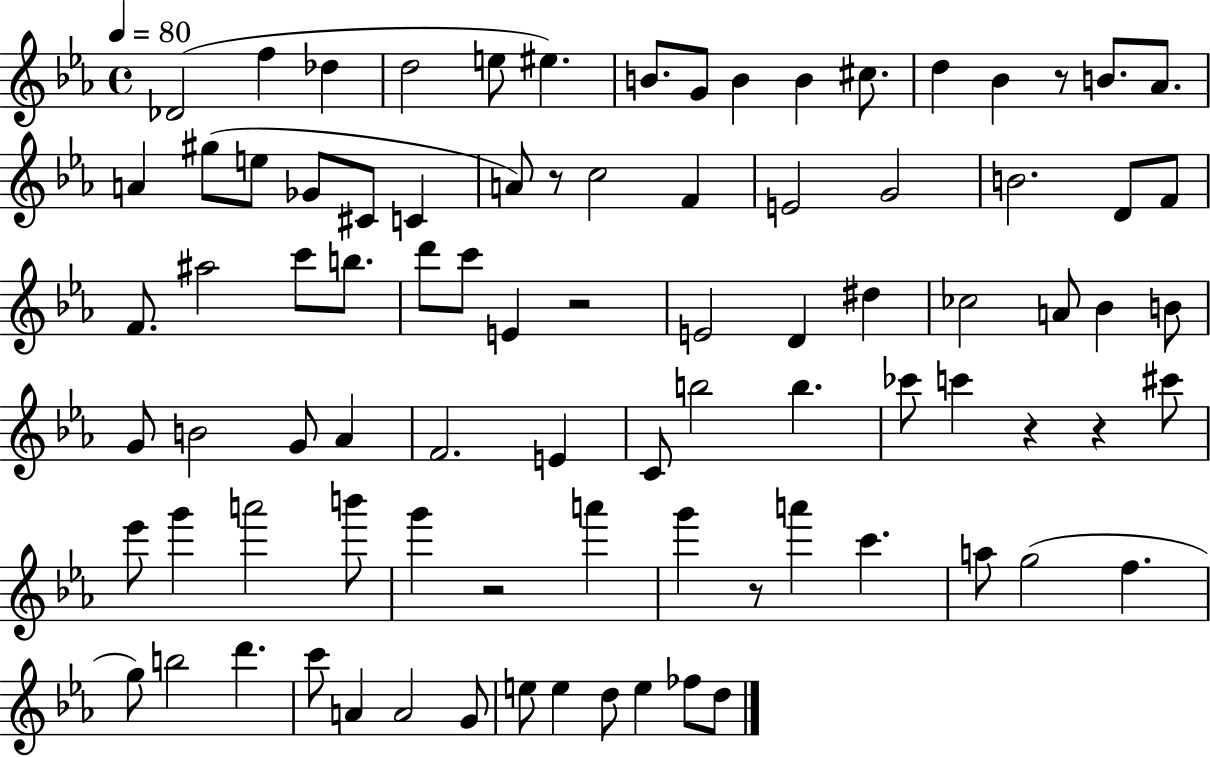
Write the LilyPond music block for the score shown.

{
  \clef treble
  \time 4/4
  \defaultTimeSignature
  \key ees \major
  \tempo 4 = 80
  des'2( f''4 des''4 | d''2 e''8 eis''4.) | b'8. g'8 b'4 b'4 cis''8. | d''4 bes'4 r8 b'8. aes'8. | \break a'4 gis''8( e''8 ges'8 cis'8 c'4 | a'8) r8 c''2 f'4 | e'2 g'2 | b'2. d'8 f'8 | \break f'8. ais''2 c'''8 b''8. | d'''8 c'''8 e'4 r2 | e'2 d'4 dis''4 | ces''2 a'8 bes'4 b'8 | \break g'8 b'2 g'8 aes'4 | f'2. e'4 | c'8 b''2 b''4. | ces'''8 c'''4 r4 r4 cis'''8 | \break ees'''8 g'''4 a'''2 b'''8 | g'''4 r2 a'''4 | g'''4 r8 a'''4 c'''4. | a''8 g''2( f''4. | \break g''8) b''2 d'''4. | c'''8 a'4 a'2 g'8 | e''8 e''4 d''8 e''4 fes''8 d''8 | \bar "|."
}